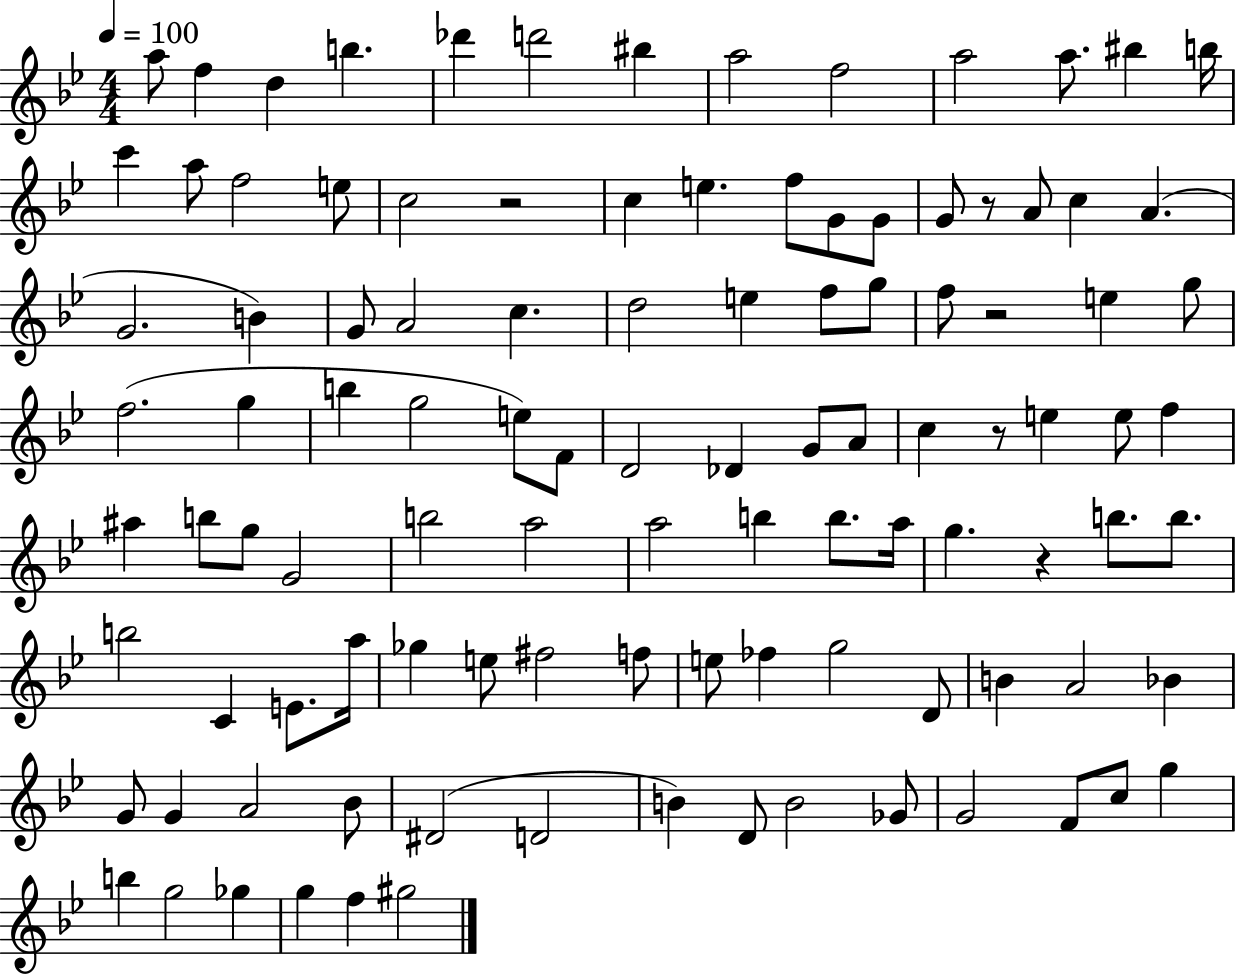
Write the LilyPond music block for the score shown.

{
  \clef treble
  \numericTimeSignature
  \time 4/4
  \key bes \major
  \tempo 4 = 100
  a''8 f''4 d''4 b''4. | des'''4 d'''2 bis''4 | a''2 f''2 | a''2 a''8. bis''4 b''16 | \break c'''4 a''8 f''2 e''8 | c''2 r2 | c''4 e''4. f''8 g'8 g'8 | g'8 r8 a'8 c''4 a'4.( | \break g'2. b'4) | g'8 a'2 c''4. | d''2 e''4 f''8 g''8 | f''8 r2 e''4 g''8 | \break f''2.( g''4 | b''4 g''2 e''8) f'8 | d'2 des'4 g'8 a'8 | c''4 r8 e''4 e''8 f''4 | \break ais''4 b''8 g''8 g'2 | b''2 a''2 | a''2 b''4 b''8. a''16 | g''4. r4 b''8. b''8. | \break b''2 c'4 e'8. a''16 | ges''4 e''8 fis''2 f''8 | e''8 fes''4 g''2 d'8 | b'4 a'2 bes'4 | \break g'8 g'4 a'2 bes'8 | dis'2( d'2 | b'4) d'8 b'2 ges'8 | g'2 f'8 c''8 g''4 | \break b''4 g''2 ges''4 | g''4 f''4 gis''2 | \bar "|."
}